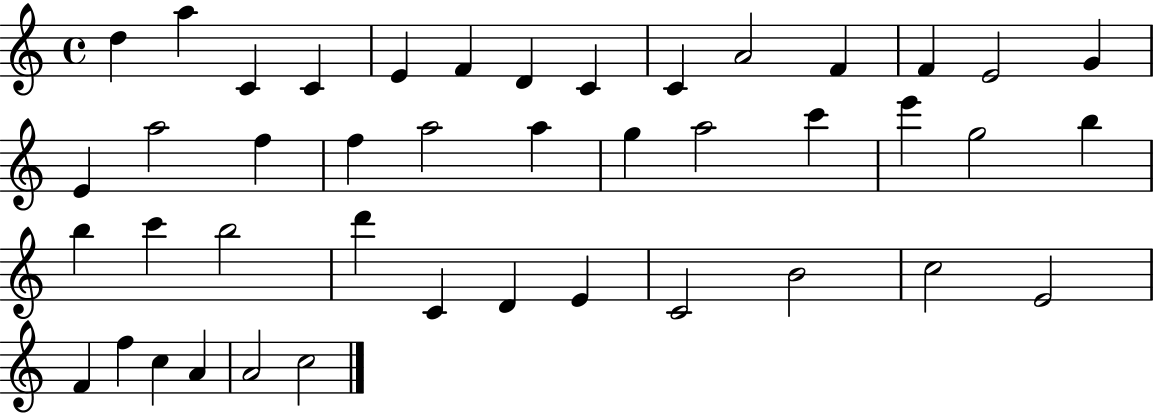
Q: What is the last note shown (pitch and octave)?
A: C5